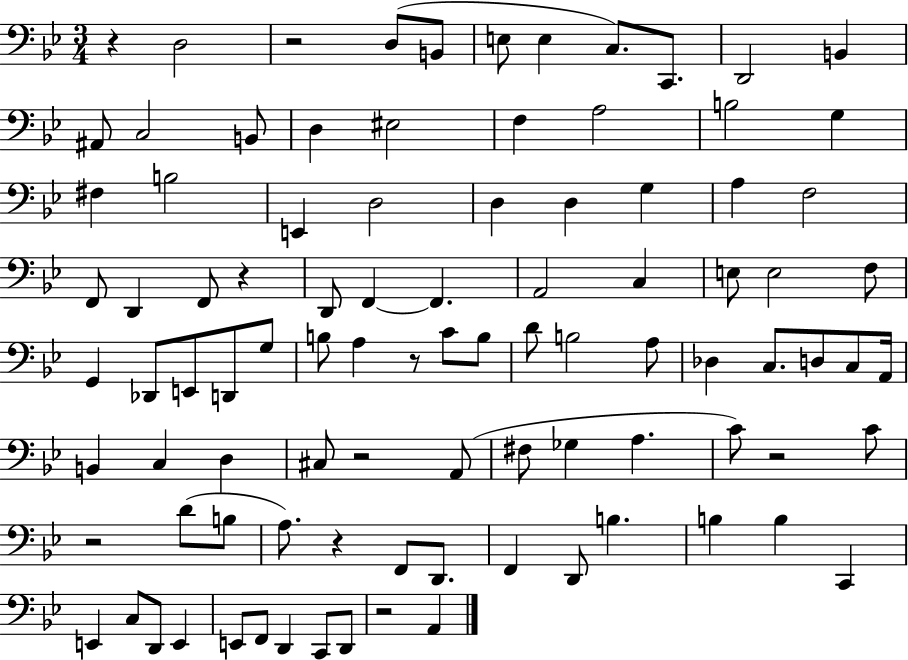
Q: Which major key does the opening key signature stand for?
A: Bb major